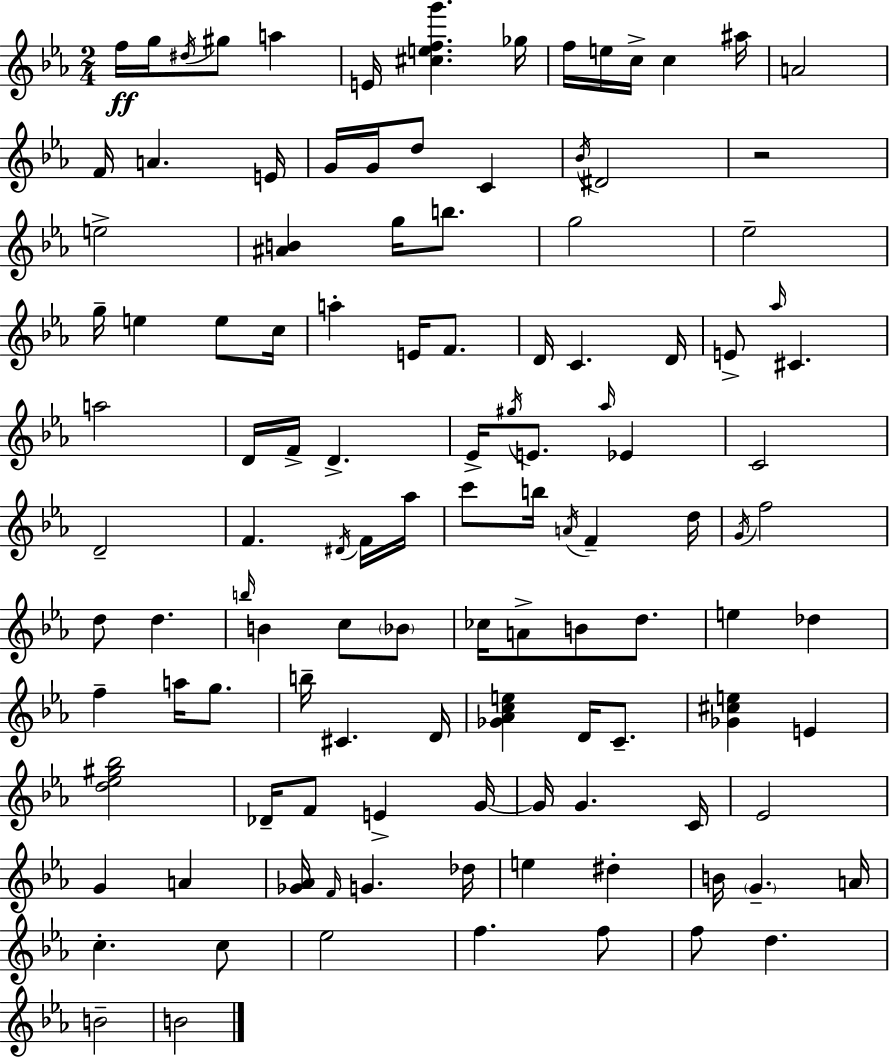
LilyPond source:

{
  \clef treble
  \numericTimeSignature
  \time 2/4
  \key c \minor
  f''16\ff g''16 \acciaccatura { dis''16 } gis''8 a''4 | e'16 <cis'' e'' f'' g'''>4. ges''16 | f''16 e''16 c''16-> c''4 ais''16 | a'2 | \break f'16 a'4. e'16 | g'16 g'16 d''8 c'4 | \acciaccatura { bes'16 } dis'2 | r2 | \break e''2-> | <ais' b'>4 g''16 b''8. | g''2 | ees''2-- | \break g''16-- e''4 e''8 c''16 | a''4-. e'16 f'8. | d'16 c'4. d'16 | e'8-> \grace { aes''16 } cis'4. | \break a''2 | d'16 f'16-> d'4.-> | ees'16-> \acciaccatura { gis''16 } e'8. \grace { aes''16 } ees'4 | c'2 | \break d'2-- | f'4. \acciaccatura { dis'16 } f'16 aes''16 | c'''8 b''16 \acciaccatura { a'16 } f'4-- d''16 | \acciaccatura { g'16 } f''2 | \break d''8 d''4. | \grace { b''16 } b'4 c''8 \parenthesize bes'8 | ces''16 a'8-> b'8 d''8. | e''4 des''4 | \break f''4-- a''16 g''8. | b''16-- cis'4. d'16 | <ges' aes' c'' e''>4 d'16 c'8.-- | <ges' cis'' e''>4 e'4 | \break <d'' ees'' gis'' bes''>2 | des'16-- f'8 e'4-> g'16~ | g'16 g'4. c'16 | ees'2 | \break g'4 a'4 | <ges' aes'>16 \grace { f'16 } g'4. des''16 | e''4 dis''4-. | b'16 \parenthesize g'4.-- a'16 | \break c''4.-. c''8 | ees''2 | f''4. f''8 | f''8 d''4. | \break b'2-- | b'2 | \bar "|."
}